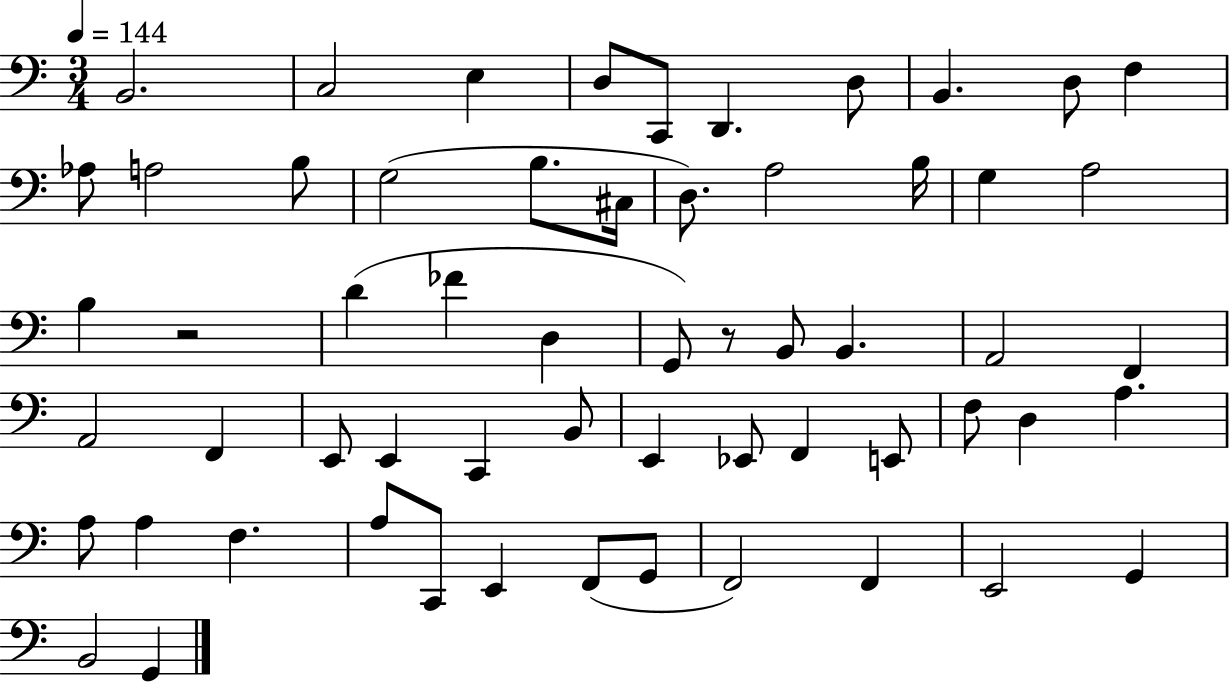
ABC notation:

X:1
T:
M:3/4
L:1/8
Q:1/4=144
K:C clef=bass
B,,6 | C,4 E,2 | D, C,, D,,3 D, | B,,3 D, F,2 |
_A, =A,4 B, | (G,4 B,3/2 ^C,/2 | D,3/2) A,4 B,/2 | G,2 A,4 |
B,2 z4 | (D2 _F2 D,2 | G,,) z B,, B,,3 | A,,4 F,,2 |
A,,4 F,,2 | E,, E,,2 C,,2 B,, | E,,2 _E,, F,,2 =E,, | F, D,2 A,3 |
A, A,2 F,3 | A, C,, E,,2 (F,, G,, | F,,4) F,,2 | E,,4 G,,2 |
B,,4 G,,2 |]